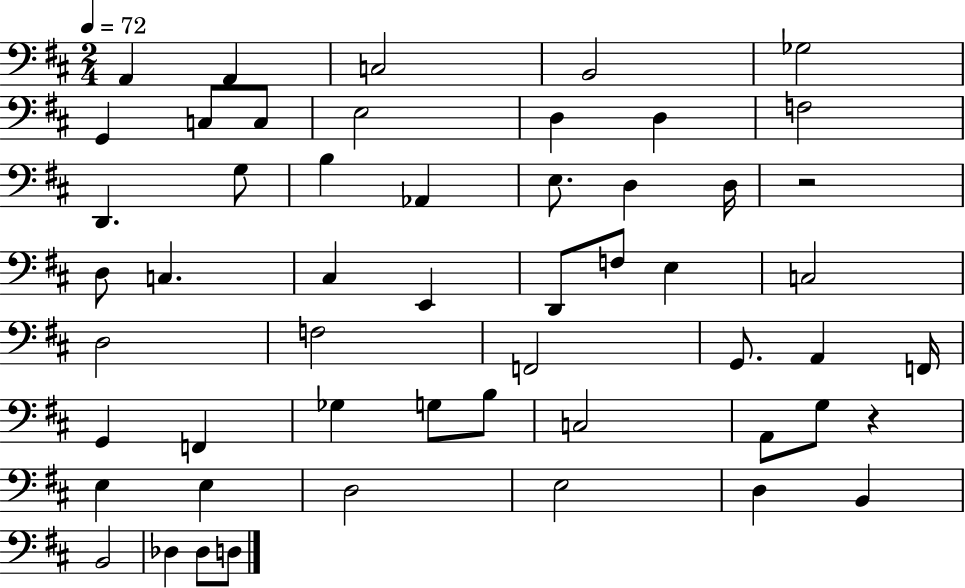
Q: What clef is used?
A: bass